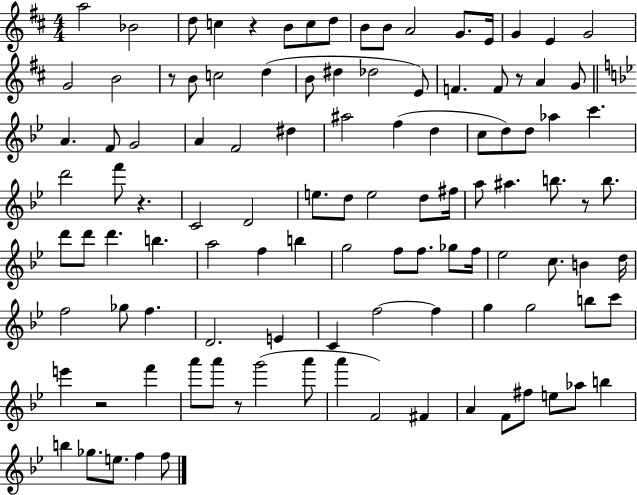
X:1
T:
M:4/4
L:1/8
K:D
a4 _B4 | d =c2 z2 B =c d | B B A4 G3/2 E/2 | G2 E2 G4 |
G4 B4 | z B =c4 (d2 | B ^d2 _d4 E) | =F3 =F z A2 G ||
K:Bb
A3 F G4 | A2 F4 ^d2 | ^a4 (f2 d2 | c d) d _a2 c'3 |
d'4 f' z3 | C4 D4 | =e3/2 d =e4 d ^f/2 | a ^a3 =b3/2 z =b3/2 |
d' d' d'3 =b3 | a4 f2 =b2 | g4 f f3/2 _g f/2 | e4 c3/2 =B2 d/2 |
f4 _g f3 | D6 =E2 | C2 f4- f2 | g2 g4 =b c' |
=e'2 z4 f'2 | a' a' z (g'4 a' | a'2 F4) ^F2 | A2 F ^f =e _a =b2 |
=b2 _g3/2 =e3/2 f2 f |]